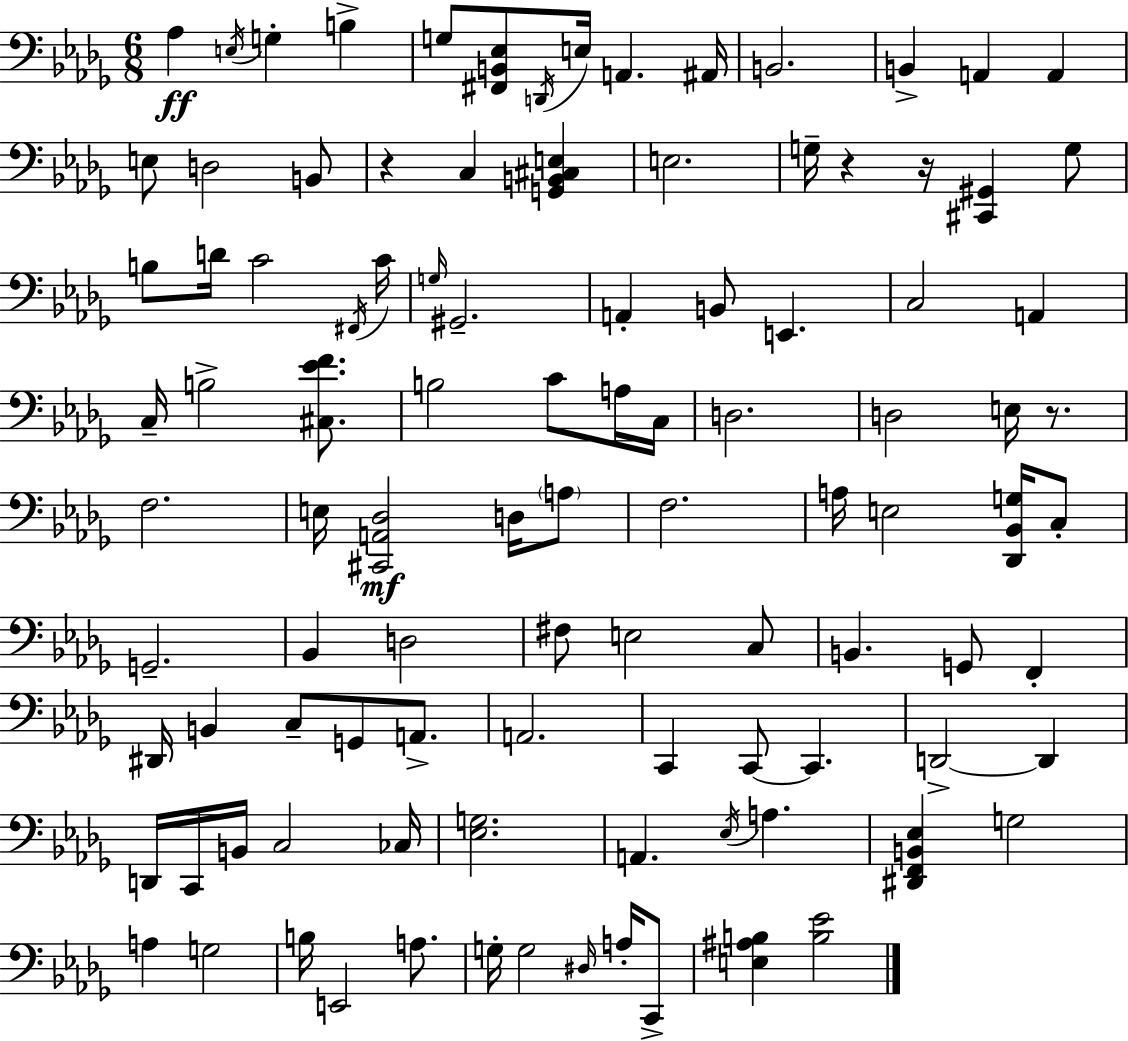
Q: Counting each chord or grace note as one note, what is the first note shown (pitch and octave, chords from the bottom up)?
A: Ab3